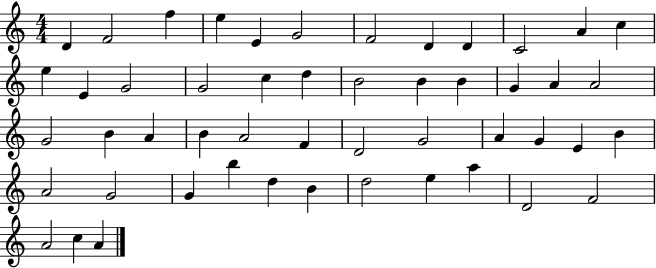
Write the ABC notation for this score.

X:1
T:
M:4/4
L:1/8
K:C
D2 F4 f2 | e2 E2 G4 | F4 D2 D2 | C4 A2 c2 |
e2 E2 G4 | G4 c2 d2 | B4 B2 B2 | G2 A2 A4 |
G4 B2 A2 | B2 A4 F2 | D4 G4 | A2 G2 E2 B2 |
A4 G4 | G2 b2 d2 B2 | d4 e2 a2 | D4 F4 |
A4 c2 A2 |]